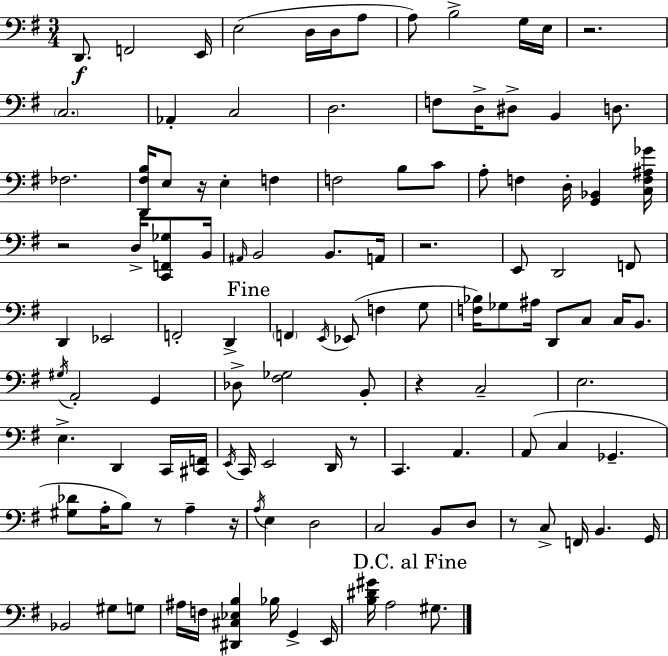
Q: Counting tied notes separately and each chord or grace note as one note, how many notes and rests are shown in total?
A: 115